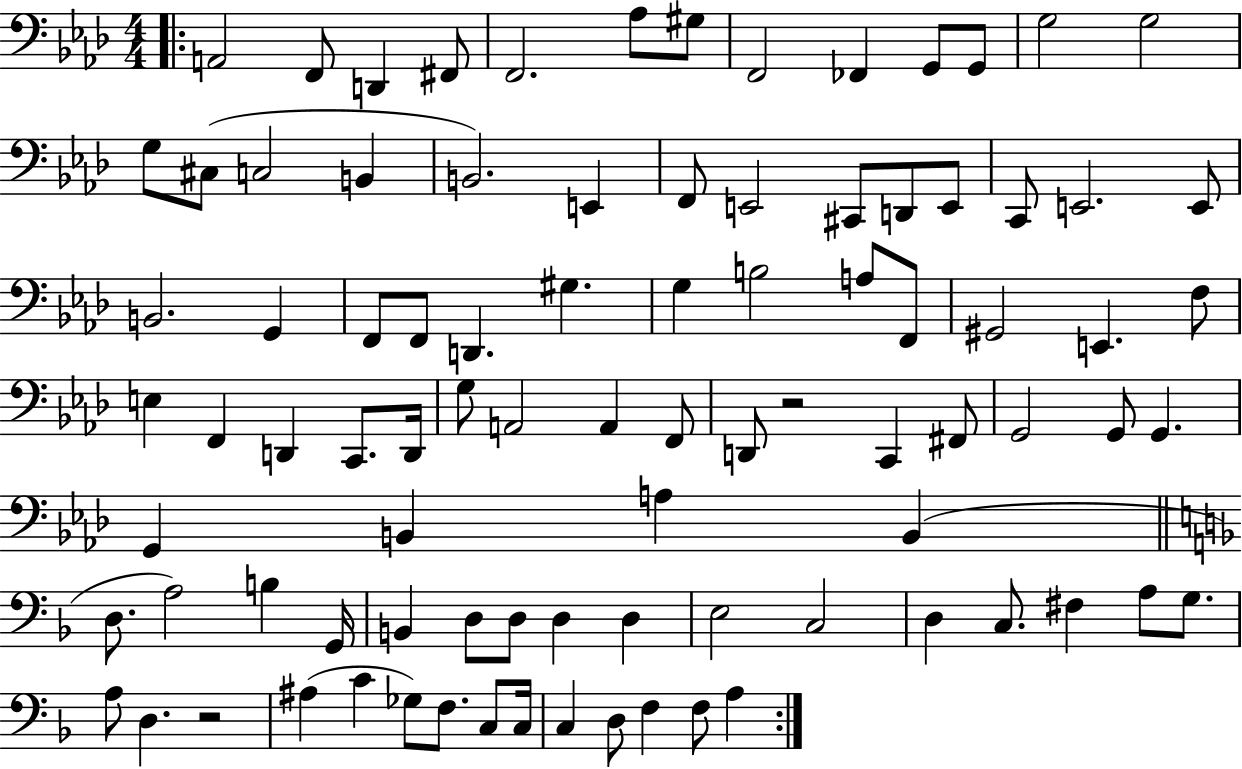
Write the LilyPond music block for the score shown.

{
  \clef bass
  \numericTimeSignature
  \time 4/4
  \key aes \major
  \repeat volta 2 { \bar ".|:" a,2 f,8 d,4 fis,8 | f,2. aes8 gis8 | f,2 fes,4 g,8 g,8 | g2 g2 | \break g8 cis8( c2 b,4 | b,2.) e,4 | f,8 e,2 cis,8 d,8 e,8 | c,8 e,2. e,8 | \break b,2. g,4 | f,8 f,8 d,4. gis4. | g4 b2 a8 f,8 | gis,2 e,4. f8 | \break e4 f,4 d,4 c,8. d,16 | g8 a,2 a,4 f,8 | d,8 r2 c,4 fis,8 | g,2 g,8 g,4. | \break g,4 b,4 a4 b,4( | \bar "||" \break \key f \major d8. a2) b4 g,16 | b,4 d8 d8 d4 d4 | e2 c2 | d4 c8. fis4 a8 g8. | \break a8 d4. r2 | ais4( c'4 ges8) f8. c8 c16 | c4 d8 f4 f8 a4 | }
}